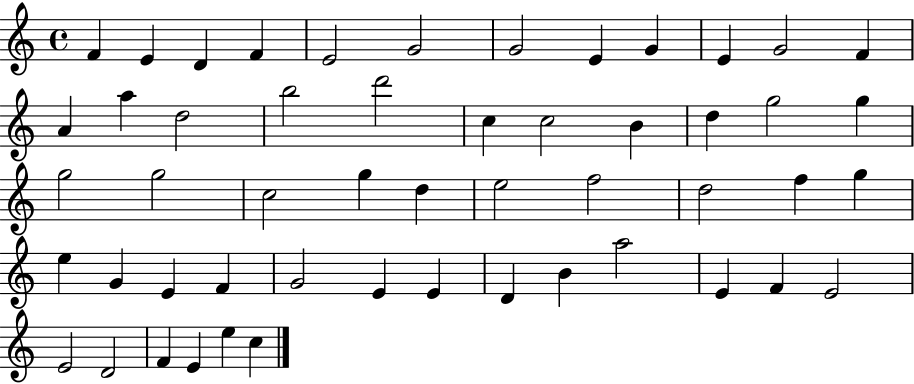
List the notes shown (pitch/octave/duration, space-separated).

F4/q E4/q D4/q F4/q E4/h G4/h G4/h E4/q G4/q E4/q G4/h F4/q A4/q A5/q D5/h B5/h D6/h C5/q C5/h B4/q D5/q G5/h G5/q G5/h G5/h C5/h G5/q D5/q E5/h F5/h D5/h F5/q G5/q E5/q G4/q E4/q F4/q G4/h E4/q E4/q D4/q B4/q A5/h E4/q F4/q E4/h E4/h D4/h F4/q E4/q E5/q C5/q